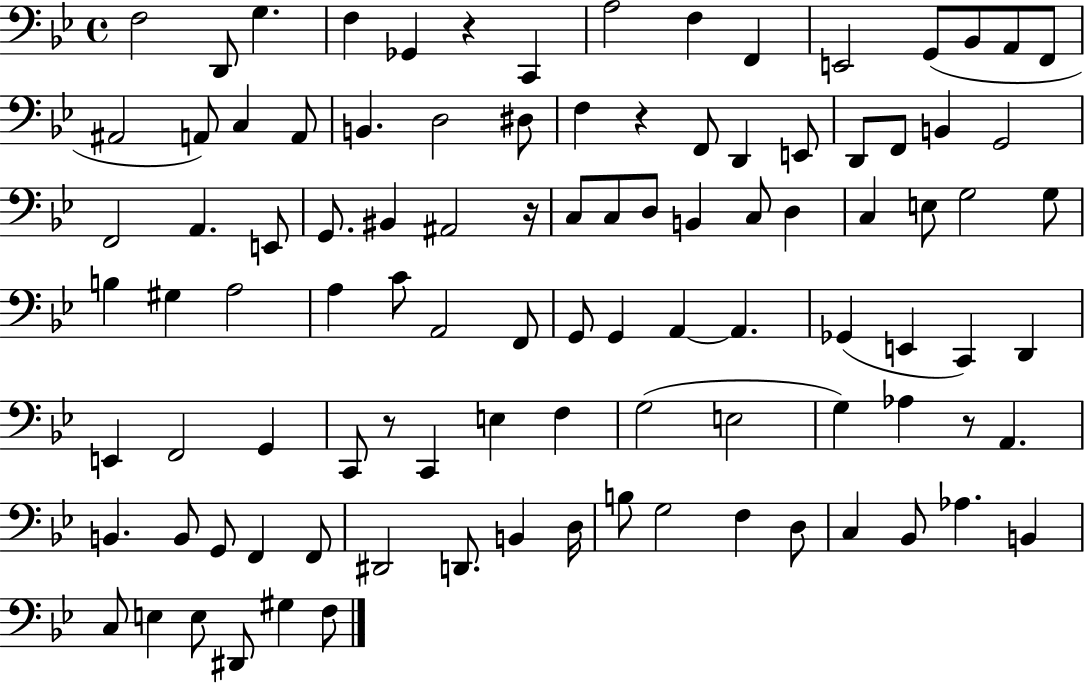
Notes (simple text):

F3/h D2/e G3/q. F3/q Gb2/q R/q C2/q A3/h F3/q F2/q E2/h G2/e Bb2/e A2/e F2/e A#2/h A2/e C3/q A2/e B2/q. D3/h D#3/e F3/q R/q F2/e D2/q E2/e D2/e F2/e B2/q G2/h F2/h A2/q. E2/e G2/e. B#2/q A#2/h R/s C3/e C3/e D3/e B2/q C3/e D3/q C3/q E3/e G3/h G3/e B3/q G#3/q A3/h A3/q C4/e A2/h F2/e G2/e G2/q A2/q A2/q. Gb2/q E2/q C2/q D2/q E2/q F2/h G2/q C2/e R/e C2/q E3/q F3/q G3/h E3/h G3/q Ab3/q R/e A2/q. B2/q. B2/e G2/e F2/q F2/e D#2/h D2/e. B2/q D3/s B3/e G3/h F3/q D3/e C3/q Bb2/e Ab3/q. B2/q C3/e E3/q E3/e D#2/e G#3/q F3/e